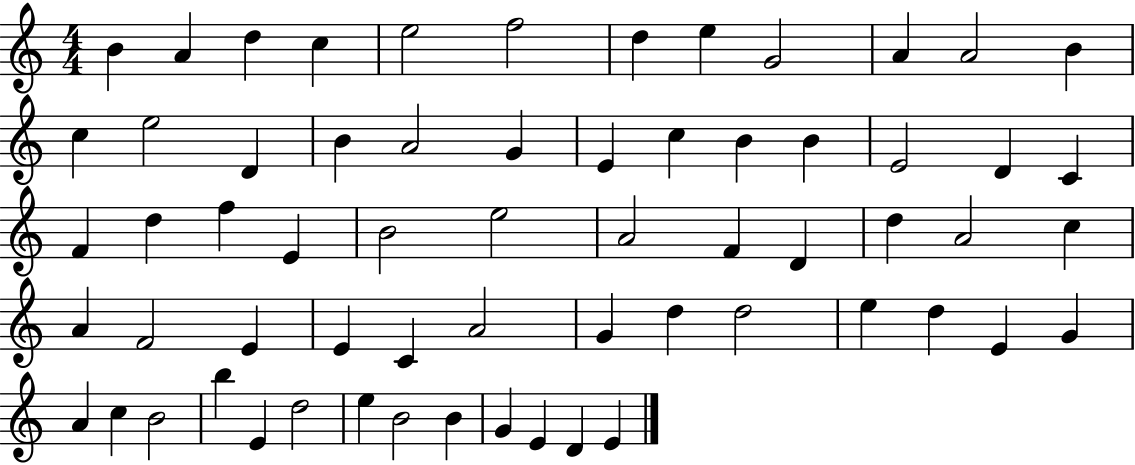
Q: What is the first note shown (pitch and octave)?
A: B4